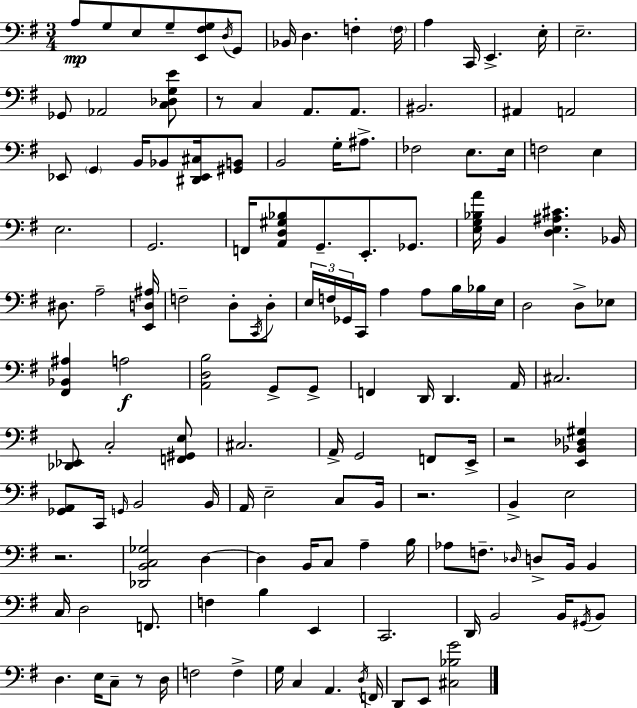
A3/e G3/e E3/e G3/e [E2,F#3,G3]/e {D3/s} G2/e Bb2/s D3/q. F3/q F3/s A3/q C2/s E2/q. E3/s E3/h. Gb2/e Ab2/h [C3,Db3,G3,E4]/e R/e C3/q A2/e. A2/e. B#2/h. A#2/q A2/h Eb2/e G2/q B2/s Bb2/e [D#2,Eb2,C#3]/s [G#2,B2]/e B2/h G3/s A#3/e. Fb3/h E3/e. E3/s F3/h E3/q E3/h. G2/h. F2/s [A2,D3,G#3,Bb3]/e G2/e. E2/e. Gb2/e. [E3,G3,Bb3,A4]/s B2/q [D3,E3,A#3,C#4]/q. Bb2/s D#3/e. A3/h [E2,D3,A#3]/s F3/h D3/e {C2/s} D3/e 3(E3/s F3/s Gb2/s) C2/s A3/q A3/e B3/s Bb3/s E3/s D3/h D3/e Eb3/e [F#2,Bb2,A#3]/q A3/h [A2,D3,B3]/h G2/e G2/e F2/q D2/s D2/q. A2/s C#3/h. [Db2,Eb2]/e C3/h [F2,G#2,E3]/e C#3/h. A2/s G2/h F2/e E2/s R/h [E2,Bb2,Db3,G#3]/q [Gb2,A2]/e C2/s {G2/s} B2/h B2/s A2/s E3/h C3/e B2/s R/h. B2/q E3/h R/h. [Db2,B2,C3,Gb3]/h D3/q D3/q B2/s C3/e A3/q B3/s Ab3/e F3/e. {Db3/s} D3/e B2/s B2/q C3/s D3/h F2/e. F3/q B3/q E2/q C2/h. D2/s B2/h B2/s {G#2/s} B2/e D3/q. E3/s C3/e R/e D3/s F3/h F3/q G3/s C3/q A2/q. {D3/s} F2/s D2/e E2/e [C#3,Bb3,G4]/h